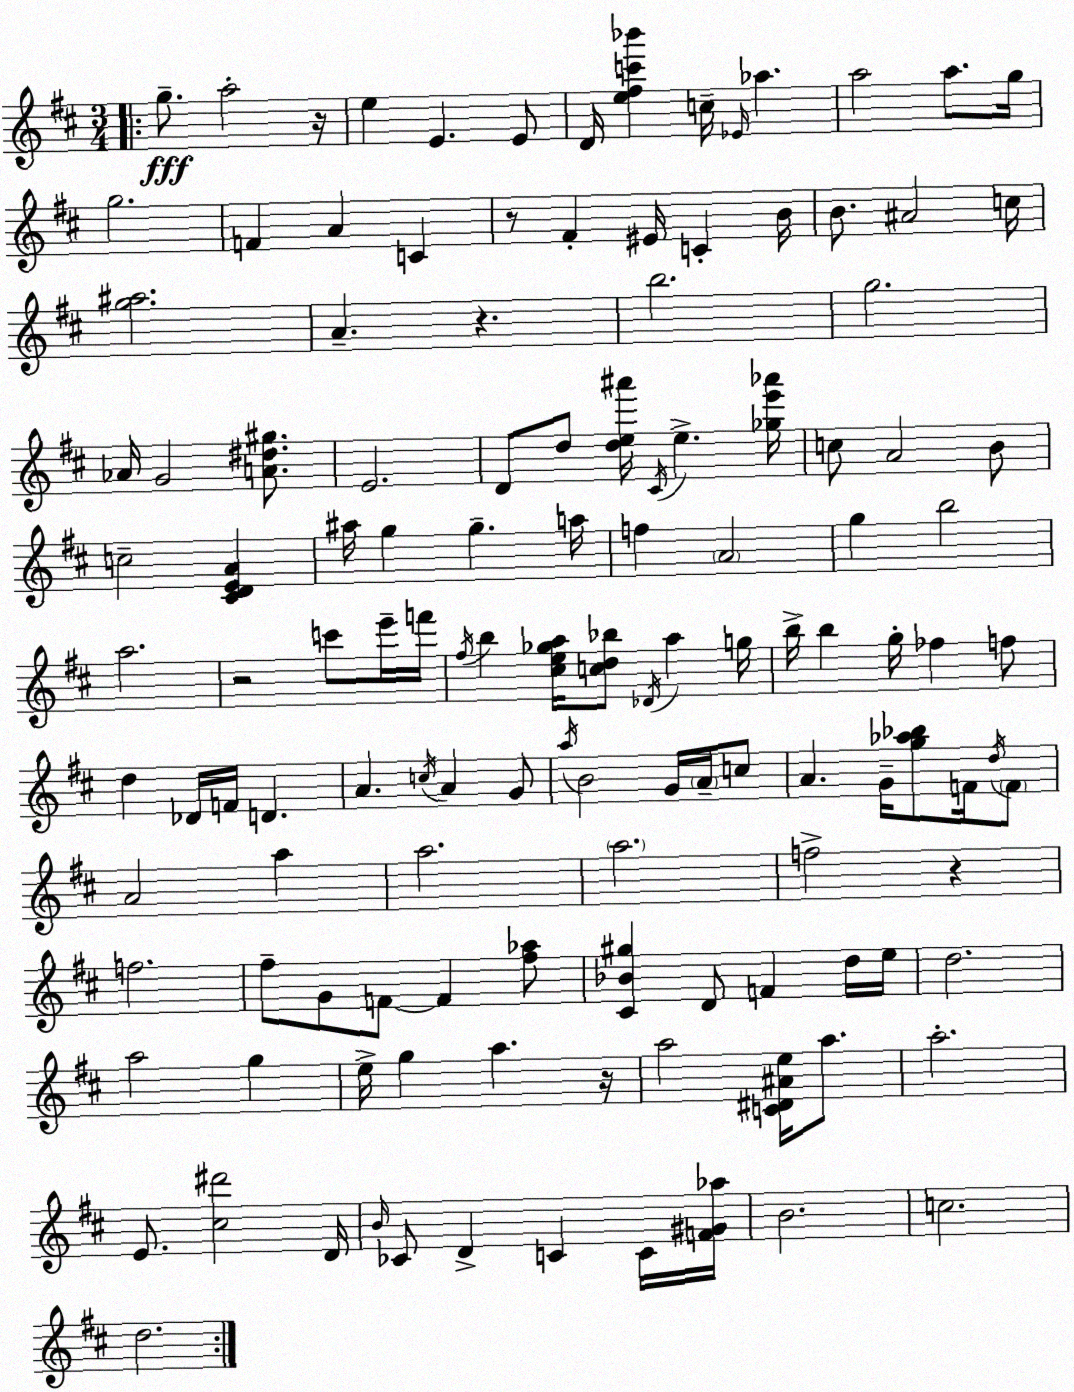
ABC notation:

X:1
T:
M:3/4
L:1/8
K:D
|: !fff!!tenuto!g3/2 .a4 z/2 | e2 E3 E | D/2 [ef=c'_b']2 !tenuto!=c/2 {_E/2} _a3 | a4 a3/2 g/2 |
g6 | =F2 A2 =C2 | z .F2 ^E/2 .=C2 B/2 | B3/2 ^A4 =c/2 |
[g^a]6 | !tenuto!A3 z3 | b6 | g6 |
_A/2 G4 [=A^d^g]3/2 | E6 | D d [de^a']/2 {/C/2} !accent!e3 [_ge'_a']/2 | =c A4 B |
!tenuto!=c4 [^CDEA]2 | ^a/2 g2 !tenuto!g3 =a/2 | =f2 A4 | g2 b4 |
a6 | z4 =c' !tenuto!e'/2 =f'/2 | {/f/2} b2 [ce_ga]/2 [=cd_b] {/_D/2} a2 =g/2 | !accent!b/2 b2 .g/2 _f2 =f |
d2 _D/2 =F/2 =D3 | A3 {/=c/2} A2 G | {/a/2} B4 G/2 !tenuto!A/2 =c | A3 !tenuto!G/2 [g_a_b] =F/2 {/d/2} =F |
A4 a2 | a6 | a6 | !accent!=f4 z2 |
=f6 | !tenuto!f G =F- =F2 [^f_a] | [C_B^g]2 D =F2 d/2 e/2 | d6 |
a4 g2 | !accent!e/2 g2 a3 z/2 | a4 [=C^D^Ae]/2 =a3/2 | .a6 |
E3/2 [c^d']4 =D/2 | {B/2} _C !accent!D2 =C2 =C/2 [=F^G_a]/2 | B6 | =c6 |
d6 :|